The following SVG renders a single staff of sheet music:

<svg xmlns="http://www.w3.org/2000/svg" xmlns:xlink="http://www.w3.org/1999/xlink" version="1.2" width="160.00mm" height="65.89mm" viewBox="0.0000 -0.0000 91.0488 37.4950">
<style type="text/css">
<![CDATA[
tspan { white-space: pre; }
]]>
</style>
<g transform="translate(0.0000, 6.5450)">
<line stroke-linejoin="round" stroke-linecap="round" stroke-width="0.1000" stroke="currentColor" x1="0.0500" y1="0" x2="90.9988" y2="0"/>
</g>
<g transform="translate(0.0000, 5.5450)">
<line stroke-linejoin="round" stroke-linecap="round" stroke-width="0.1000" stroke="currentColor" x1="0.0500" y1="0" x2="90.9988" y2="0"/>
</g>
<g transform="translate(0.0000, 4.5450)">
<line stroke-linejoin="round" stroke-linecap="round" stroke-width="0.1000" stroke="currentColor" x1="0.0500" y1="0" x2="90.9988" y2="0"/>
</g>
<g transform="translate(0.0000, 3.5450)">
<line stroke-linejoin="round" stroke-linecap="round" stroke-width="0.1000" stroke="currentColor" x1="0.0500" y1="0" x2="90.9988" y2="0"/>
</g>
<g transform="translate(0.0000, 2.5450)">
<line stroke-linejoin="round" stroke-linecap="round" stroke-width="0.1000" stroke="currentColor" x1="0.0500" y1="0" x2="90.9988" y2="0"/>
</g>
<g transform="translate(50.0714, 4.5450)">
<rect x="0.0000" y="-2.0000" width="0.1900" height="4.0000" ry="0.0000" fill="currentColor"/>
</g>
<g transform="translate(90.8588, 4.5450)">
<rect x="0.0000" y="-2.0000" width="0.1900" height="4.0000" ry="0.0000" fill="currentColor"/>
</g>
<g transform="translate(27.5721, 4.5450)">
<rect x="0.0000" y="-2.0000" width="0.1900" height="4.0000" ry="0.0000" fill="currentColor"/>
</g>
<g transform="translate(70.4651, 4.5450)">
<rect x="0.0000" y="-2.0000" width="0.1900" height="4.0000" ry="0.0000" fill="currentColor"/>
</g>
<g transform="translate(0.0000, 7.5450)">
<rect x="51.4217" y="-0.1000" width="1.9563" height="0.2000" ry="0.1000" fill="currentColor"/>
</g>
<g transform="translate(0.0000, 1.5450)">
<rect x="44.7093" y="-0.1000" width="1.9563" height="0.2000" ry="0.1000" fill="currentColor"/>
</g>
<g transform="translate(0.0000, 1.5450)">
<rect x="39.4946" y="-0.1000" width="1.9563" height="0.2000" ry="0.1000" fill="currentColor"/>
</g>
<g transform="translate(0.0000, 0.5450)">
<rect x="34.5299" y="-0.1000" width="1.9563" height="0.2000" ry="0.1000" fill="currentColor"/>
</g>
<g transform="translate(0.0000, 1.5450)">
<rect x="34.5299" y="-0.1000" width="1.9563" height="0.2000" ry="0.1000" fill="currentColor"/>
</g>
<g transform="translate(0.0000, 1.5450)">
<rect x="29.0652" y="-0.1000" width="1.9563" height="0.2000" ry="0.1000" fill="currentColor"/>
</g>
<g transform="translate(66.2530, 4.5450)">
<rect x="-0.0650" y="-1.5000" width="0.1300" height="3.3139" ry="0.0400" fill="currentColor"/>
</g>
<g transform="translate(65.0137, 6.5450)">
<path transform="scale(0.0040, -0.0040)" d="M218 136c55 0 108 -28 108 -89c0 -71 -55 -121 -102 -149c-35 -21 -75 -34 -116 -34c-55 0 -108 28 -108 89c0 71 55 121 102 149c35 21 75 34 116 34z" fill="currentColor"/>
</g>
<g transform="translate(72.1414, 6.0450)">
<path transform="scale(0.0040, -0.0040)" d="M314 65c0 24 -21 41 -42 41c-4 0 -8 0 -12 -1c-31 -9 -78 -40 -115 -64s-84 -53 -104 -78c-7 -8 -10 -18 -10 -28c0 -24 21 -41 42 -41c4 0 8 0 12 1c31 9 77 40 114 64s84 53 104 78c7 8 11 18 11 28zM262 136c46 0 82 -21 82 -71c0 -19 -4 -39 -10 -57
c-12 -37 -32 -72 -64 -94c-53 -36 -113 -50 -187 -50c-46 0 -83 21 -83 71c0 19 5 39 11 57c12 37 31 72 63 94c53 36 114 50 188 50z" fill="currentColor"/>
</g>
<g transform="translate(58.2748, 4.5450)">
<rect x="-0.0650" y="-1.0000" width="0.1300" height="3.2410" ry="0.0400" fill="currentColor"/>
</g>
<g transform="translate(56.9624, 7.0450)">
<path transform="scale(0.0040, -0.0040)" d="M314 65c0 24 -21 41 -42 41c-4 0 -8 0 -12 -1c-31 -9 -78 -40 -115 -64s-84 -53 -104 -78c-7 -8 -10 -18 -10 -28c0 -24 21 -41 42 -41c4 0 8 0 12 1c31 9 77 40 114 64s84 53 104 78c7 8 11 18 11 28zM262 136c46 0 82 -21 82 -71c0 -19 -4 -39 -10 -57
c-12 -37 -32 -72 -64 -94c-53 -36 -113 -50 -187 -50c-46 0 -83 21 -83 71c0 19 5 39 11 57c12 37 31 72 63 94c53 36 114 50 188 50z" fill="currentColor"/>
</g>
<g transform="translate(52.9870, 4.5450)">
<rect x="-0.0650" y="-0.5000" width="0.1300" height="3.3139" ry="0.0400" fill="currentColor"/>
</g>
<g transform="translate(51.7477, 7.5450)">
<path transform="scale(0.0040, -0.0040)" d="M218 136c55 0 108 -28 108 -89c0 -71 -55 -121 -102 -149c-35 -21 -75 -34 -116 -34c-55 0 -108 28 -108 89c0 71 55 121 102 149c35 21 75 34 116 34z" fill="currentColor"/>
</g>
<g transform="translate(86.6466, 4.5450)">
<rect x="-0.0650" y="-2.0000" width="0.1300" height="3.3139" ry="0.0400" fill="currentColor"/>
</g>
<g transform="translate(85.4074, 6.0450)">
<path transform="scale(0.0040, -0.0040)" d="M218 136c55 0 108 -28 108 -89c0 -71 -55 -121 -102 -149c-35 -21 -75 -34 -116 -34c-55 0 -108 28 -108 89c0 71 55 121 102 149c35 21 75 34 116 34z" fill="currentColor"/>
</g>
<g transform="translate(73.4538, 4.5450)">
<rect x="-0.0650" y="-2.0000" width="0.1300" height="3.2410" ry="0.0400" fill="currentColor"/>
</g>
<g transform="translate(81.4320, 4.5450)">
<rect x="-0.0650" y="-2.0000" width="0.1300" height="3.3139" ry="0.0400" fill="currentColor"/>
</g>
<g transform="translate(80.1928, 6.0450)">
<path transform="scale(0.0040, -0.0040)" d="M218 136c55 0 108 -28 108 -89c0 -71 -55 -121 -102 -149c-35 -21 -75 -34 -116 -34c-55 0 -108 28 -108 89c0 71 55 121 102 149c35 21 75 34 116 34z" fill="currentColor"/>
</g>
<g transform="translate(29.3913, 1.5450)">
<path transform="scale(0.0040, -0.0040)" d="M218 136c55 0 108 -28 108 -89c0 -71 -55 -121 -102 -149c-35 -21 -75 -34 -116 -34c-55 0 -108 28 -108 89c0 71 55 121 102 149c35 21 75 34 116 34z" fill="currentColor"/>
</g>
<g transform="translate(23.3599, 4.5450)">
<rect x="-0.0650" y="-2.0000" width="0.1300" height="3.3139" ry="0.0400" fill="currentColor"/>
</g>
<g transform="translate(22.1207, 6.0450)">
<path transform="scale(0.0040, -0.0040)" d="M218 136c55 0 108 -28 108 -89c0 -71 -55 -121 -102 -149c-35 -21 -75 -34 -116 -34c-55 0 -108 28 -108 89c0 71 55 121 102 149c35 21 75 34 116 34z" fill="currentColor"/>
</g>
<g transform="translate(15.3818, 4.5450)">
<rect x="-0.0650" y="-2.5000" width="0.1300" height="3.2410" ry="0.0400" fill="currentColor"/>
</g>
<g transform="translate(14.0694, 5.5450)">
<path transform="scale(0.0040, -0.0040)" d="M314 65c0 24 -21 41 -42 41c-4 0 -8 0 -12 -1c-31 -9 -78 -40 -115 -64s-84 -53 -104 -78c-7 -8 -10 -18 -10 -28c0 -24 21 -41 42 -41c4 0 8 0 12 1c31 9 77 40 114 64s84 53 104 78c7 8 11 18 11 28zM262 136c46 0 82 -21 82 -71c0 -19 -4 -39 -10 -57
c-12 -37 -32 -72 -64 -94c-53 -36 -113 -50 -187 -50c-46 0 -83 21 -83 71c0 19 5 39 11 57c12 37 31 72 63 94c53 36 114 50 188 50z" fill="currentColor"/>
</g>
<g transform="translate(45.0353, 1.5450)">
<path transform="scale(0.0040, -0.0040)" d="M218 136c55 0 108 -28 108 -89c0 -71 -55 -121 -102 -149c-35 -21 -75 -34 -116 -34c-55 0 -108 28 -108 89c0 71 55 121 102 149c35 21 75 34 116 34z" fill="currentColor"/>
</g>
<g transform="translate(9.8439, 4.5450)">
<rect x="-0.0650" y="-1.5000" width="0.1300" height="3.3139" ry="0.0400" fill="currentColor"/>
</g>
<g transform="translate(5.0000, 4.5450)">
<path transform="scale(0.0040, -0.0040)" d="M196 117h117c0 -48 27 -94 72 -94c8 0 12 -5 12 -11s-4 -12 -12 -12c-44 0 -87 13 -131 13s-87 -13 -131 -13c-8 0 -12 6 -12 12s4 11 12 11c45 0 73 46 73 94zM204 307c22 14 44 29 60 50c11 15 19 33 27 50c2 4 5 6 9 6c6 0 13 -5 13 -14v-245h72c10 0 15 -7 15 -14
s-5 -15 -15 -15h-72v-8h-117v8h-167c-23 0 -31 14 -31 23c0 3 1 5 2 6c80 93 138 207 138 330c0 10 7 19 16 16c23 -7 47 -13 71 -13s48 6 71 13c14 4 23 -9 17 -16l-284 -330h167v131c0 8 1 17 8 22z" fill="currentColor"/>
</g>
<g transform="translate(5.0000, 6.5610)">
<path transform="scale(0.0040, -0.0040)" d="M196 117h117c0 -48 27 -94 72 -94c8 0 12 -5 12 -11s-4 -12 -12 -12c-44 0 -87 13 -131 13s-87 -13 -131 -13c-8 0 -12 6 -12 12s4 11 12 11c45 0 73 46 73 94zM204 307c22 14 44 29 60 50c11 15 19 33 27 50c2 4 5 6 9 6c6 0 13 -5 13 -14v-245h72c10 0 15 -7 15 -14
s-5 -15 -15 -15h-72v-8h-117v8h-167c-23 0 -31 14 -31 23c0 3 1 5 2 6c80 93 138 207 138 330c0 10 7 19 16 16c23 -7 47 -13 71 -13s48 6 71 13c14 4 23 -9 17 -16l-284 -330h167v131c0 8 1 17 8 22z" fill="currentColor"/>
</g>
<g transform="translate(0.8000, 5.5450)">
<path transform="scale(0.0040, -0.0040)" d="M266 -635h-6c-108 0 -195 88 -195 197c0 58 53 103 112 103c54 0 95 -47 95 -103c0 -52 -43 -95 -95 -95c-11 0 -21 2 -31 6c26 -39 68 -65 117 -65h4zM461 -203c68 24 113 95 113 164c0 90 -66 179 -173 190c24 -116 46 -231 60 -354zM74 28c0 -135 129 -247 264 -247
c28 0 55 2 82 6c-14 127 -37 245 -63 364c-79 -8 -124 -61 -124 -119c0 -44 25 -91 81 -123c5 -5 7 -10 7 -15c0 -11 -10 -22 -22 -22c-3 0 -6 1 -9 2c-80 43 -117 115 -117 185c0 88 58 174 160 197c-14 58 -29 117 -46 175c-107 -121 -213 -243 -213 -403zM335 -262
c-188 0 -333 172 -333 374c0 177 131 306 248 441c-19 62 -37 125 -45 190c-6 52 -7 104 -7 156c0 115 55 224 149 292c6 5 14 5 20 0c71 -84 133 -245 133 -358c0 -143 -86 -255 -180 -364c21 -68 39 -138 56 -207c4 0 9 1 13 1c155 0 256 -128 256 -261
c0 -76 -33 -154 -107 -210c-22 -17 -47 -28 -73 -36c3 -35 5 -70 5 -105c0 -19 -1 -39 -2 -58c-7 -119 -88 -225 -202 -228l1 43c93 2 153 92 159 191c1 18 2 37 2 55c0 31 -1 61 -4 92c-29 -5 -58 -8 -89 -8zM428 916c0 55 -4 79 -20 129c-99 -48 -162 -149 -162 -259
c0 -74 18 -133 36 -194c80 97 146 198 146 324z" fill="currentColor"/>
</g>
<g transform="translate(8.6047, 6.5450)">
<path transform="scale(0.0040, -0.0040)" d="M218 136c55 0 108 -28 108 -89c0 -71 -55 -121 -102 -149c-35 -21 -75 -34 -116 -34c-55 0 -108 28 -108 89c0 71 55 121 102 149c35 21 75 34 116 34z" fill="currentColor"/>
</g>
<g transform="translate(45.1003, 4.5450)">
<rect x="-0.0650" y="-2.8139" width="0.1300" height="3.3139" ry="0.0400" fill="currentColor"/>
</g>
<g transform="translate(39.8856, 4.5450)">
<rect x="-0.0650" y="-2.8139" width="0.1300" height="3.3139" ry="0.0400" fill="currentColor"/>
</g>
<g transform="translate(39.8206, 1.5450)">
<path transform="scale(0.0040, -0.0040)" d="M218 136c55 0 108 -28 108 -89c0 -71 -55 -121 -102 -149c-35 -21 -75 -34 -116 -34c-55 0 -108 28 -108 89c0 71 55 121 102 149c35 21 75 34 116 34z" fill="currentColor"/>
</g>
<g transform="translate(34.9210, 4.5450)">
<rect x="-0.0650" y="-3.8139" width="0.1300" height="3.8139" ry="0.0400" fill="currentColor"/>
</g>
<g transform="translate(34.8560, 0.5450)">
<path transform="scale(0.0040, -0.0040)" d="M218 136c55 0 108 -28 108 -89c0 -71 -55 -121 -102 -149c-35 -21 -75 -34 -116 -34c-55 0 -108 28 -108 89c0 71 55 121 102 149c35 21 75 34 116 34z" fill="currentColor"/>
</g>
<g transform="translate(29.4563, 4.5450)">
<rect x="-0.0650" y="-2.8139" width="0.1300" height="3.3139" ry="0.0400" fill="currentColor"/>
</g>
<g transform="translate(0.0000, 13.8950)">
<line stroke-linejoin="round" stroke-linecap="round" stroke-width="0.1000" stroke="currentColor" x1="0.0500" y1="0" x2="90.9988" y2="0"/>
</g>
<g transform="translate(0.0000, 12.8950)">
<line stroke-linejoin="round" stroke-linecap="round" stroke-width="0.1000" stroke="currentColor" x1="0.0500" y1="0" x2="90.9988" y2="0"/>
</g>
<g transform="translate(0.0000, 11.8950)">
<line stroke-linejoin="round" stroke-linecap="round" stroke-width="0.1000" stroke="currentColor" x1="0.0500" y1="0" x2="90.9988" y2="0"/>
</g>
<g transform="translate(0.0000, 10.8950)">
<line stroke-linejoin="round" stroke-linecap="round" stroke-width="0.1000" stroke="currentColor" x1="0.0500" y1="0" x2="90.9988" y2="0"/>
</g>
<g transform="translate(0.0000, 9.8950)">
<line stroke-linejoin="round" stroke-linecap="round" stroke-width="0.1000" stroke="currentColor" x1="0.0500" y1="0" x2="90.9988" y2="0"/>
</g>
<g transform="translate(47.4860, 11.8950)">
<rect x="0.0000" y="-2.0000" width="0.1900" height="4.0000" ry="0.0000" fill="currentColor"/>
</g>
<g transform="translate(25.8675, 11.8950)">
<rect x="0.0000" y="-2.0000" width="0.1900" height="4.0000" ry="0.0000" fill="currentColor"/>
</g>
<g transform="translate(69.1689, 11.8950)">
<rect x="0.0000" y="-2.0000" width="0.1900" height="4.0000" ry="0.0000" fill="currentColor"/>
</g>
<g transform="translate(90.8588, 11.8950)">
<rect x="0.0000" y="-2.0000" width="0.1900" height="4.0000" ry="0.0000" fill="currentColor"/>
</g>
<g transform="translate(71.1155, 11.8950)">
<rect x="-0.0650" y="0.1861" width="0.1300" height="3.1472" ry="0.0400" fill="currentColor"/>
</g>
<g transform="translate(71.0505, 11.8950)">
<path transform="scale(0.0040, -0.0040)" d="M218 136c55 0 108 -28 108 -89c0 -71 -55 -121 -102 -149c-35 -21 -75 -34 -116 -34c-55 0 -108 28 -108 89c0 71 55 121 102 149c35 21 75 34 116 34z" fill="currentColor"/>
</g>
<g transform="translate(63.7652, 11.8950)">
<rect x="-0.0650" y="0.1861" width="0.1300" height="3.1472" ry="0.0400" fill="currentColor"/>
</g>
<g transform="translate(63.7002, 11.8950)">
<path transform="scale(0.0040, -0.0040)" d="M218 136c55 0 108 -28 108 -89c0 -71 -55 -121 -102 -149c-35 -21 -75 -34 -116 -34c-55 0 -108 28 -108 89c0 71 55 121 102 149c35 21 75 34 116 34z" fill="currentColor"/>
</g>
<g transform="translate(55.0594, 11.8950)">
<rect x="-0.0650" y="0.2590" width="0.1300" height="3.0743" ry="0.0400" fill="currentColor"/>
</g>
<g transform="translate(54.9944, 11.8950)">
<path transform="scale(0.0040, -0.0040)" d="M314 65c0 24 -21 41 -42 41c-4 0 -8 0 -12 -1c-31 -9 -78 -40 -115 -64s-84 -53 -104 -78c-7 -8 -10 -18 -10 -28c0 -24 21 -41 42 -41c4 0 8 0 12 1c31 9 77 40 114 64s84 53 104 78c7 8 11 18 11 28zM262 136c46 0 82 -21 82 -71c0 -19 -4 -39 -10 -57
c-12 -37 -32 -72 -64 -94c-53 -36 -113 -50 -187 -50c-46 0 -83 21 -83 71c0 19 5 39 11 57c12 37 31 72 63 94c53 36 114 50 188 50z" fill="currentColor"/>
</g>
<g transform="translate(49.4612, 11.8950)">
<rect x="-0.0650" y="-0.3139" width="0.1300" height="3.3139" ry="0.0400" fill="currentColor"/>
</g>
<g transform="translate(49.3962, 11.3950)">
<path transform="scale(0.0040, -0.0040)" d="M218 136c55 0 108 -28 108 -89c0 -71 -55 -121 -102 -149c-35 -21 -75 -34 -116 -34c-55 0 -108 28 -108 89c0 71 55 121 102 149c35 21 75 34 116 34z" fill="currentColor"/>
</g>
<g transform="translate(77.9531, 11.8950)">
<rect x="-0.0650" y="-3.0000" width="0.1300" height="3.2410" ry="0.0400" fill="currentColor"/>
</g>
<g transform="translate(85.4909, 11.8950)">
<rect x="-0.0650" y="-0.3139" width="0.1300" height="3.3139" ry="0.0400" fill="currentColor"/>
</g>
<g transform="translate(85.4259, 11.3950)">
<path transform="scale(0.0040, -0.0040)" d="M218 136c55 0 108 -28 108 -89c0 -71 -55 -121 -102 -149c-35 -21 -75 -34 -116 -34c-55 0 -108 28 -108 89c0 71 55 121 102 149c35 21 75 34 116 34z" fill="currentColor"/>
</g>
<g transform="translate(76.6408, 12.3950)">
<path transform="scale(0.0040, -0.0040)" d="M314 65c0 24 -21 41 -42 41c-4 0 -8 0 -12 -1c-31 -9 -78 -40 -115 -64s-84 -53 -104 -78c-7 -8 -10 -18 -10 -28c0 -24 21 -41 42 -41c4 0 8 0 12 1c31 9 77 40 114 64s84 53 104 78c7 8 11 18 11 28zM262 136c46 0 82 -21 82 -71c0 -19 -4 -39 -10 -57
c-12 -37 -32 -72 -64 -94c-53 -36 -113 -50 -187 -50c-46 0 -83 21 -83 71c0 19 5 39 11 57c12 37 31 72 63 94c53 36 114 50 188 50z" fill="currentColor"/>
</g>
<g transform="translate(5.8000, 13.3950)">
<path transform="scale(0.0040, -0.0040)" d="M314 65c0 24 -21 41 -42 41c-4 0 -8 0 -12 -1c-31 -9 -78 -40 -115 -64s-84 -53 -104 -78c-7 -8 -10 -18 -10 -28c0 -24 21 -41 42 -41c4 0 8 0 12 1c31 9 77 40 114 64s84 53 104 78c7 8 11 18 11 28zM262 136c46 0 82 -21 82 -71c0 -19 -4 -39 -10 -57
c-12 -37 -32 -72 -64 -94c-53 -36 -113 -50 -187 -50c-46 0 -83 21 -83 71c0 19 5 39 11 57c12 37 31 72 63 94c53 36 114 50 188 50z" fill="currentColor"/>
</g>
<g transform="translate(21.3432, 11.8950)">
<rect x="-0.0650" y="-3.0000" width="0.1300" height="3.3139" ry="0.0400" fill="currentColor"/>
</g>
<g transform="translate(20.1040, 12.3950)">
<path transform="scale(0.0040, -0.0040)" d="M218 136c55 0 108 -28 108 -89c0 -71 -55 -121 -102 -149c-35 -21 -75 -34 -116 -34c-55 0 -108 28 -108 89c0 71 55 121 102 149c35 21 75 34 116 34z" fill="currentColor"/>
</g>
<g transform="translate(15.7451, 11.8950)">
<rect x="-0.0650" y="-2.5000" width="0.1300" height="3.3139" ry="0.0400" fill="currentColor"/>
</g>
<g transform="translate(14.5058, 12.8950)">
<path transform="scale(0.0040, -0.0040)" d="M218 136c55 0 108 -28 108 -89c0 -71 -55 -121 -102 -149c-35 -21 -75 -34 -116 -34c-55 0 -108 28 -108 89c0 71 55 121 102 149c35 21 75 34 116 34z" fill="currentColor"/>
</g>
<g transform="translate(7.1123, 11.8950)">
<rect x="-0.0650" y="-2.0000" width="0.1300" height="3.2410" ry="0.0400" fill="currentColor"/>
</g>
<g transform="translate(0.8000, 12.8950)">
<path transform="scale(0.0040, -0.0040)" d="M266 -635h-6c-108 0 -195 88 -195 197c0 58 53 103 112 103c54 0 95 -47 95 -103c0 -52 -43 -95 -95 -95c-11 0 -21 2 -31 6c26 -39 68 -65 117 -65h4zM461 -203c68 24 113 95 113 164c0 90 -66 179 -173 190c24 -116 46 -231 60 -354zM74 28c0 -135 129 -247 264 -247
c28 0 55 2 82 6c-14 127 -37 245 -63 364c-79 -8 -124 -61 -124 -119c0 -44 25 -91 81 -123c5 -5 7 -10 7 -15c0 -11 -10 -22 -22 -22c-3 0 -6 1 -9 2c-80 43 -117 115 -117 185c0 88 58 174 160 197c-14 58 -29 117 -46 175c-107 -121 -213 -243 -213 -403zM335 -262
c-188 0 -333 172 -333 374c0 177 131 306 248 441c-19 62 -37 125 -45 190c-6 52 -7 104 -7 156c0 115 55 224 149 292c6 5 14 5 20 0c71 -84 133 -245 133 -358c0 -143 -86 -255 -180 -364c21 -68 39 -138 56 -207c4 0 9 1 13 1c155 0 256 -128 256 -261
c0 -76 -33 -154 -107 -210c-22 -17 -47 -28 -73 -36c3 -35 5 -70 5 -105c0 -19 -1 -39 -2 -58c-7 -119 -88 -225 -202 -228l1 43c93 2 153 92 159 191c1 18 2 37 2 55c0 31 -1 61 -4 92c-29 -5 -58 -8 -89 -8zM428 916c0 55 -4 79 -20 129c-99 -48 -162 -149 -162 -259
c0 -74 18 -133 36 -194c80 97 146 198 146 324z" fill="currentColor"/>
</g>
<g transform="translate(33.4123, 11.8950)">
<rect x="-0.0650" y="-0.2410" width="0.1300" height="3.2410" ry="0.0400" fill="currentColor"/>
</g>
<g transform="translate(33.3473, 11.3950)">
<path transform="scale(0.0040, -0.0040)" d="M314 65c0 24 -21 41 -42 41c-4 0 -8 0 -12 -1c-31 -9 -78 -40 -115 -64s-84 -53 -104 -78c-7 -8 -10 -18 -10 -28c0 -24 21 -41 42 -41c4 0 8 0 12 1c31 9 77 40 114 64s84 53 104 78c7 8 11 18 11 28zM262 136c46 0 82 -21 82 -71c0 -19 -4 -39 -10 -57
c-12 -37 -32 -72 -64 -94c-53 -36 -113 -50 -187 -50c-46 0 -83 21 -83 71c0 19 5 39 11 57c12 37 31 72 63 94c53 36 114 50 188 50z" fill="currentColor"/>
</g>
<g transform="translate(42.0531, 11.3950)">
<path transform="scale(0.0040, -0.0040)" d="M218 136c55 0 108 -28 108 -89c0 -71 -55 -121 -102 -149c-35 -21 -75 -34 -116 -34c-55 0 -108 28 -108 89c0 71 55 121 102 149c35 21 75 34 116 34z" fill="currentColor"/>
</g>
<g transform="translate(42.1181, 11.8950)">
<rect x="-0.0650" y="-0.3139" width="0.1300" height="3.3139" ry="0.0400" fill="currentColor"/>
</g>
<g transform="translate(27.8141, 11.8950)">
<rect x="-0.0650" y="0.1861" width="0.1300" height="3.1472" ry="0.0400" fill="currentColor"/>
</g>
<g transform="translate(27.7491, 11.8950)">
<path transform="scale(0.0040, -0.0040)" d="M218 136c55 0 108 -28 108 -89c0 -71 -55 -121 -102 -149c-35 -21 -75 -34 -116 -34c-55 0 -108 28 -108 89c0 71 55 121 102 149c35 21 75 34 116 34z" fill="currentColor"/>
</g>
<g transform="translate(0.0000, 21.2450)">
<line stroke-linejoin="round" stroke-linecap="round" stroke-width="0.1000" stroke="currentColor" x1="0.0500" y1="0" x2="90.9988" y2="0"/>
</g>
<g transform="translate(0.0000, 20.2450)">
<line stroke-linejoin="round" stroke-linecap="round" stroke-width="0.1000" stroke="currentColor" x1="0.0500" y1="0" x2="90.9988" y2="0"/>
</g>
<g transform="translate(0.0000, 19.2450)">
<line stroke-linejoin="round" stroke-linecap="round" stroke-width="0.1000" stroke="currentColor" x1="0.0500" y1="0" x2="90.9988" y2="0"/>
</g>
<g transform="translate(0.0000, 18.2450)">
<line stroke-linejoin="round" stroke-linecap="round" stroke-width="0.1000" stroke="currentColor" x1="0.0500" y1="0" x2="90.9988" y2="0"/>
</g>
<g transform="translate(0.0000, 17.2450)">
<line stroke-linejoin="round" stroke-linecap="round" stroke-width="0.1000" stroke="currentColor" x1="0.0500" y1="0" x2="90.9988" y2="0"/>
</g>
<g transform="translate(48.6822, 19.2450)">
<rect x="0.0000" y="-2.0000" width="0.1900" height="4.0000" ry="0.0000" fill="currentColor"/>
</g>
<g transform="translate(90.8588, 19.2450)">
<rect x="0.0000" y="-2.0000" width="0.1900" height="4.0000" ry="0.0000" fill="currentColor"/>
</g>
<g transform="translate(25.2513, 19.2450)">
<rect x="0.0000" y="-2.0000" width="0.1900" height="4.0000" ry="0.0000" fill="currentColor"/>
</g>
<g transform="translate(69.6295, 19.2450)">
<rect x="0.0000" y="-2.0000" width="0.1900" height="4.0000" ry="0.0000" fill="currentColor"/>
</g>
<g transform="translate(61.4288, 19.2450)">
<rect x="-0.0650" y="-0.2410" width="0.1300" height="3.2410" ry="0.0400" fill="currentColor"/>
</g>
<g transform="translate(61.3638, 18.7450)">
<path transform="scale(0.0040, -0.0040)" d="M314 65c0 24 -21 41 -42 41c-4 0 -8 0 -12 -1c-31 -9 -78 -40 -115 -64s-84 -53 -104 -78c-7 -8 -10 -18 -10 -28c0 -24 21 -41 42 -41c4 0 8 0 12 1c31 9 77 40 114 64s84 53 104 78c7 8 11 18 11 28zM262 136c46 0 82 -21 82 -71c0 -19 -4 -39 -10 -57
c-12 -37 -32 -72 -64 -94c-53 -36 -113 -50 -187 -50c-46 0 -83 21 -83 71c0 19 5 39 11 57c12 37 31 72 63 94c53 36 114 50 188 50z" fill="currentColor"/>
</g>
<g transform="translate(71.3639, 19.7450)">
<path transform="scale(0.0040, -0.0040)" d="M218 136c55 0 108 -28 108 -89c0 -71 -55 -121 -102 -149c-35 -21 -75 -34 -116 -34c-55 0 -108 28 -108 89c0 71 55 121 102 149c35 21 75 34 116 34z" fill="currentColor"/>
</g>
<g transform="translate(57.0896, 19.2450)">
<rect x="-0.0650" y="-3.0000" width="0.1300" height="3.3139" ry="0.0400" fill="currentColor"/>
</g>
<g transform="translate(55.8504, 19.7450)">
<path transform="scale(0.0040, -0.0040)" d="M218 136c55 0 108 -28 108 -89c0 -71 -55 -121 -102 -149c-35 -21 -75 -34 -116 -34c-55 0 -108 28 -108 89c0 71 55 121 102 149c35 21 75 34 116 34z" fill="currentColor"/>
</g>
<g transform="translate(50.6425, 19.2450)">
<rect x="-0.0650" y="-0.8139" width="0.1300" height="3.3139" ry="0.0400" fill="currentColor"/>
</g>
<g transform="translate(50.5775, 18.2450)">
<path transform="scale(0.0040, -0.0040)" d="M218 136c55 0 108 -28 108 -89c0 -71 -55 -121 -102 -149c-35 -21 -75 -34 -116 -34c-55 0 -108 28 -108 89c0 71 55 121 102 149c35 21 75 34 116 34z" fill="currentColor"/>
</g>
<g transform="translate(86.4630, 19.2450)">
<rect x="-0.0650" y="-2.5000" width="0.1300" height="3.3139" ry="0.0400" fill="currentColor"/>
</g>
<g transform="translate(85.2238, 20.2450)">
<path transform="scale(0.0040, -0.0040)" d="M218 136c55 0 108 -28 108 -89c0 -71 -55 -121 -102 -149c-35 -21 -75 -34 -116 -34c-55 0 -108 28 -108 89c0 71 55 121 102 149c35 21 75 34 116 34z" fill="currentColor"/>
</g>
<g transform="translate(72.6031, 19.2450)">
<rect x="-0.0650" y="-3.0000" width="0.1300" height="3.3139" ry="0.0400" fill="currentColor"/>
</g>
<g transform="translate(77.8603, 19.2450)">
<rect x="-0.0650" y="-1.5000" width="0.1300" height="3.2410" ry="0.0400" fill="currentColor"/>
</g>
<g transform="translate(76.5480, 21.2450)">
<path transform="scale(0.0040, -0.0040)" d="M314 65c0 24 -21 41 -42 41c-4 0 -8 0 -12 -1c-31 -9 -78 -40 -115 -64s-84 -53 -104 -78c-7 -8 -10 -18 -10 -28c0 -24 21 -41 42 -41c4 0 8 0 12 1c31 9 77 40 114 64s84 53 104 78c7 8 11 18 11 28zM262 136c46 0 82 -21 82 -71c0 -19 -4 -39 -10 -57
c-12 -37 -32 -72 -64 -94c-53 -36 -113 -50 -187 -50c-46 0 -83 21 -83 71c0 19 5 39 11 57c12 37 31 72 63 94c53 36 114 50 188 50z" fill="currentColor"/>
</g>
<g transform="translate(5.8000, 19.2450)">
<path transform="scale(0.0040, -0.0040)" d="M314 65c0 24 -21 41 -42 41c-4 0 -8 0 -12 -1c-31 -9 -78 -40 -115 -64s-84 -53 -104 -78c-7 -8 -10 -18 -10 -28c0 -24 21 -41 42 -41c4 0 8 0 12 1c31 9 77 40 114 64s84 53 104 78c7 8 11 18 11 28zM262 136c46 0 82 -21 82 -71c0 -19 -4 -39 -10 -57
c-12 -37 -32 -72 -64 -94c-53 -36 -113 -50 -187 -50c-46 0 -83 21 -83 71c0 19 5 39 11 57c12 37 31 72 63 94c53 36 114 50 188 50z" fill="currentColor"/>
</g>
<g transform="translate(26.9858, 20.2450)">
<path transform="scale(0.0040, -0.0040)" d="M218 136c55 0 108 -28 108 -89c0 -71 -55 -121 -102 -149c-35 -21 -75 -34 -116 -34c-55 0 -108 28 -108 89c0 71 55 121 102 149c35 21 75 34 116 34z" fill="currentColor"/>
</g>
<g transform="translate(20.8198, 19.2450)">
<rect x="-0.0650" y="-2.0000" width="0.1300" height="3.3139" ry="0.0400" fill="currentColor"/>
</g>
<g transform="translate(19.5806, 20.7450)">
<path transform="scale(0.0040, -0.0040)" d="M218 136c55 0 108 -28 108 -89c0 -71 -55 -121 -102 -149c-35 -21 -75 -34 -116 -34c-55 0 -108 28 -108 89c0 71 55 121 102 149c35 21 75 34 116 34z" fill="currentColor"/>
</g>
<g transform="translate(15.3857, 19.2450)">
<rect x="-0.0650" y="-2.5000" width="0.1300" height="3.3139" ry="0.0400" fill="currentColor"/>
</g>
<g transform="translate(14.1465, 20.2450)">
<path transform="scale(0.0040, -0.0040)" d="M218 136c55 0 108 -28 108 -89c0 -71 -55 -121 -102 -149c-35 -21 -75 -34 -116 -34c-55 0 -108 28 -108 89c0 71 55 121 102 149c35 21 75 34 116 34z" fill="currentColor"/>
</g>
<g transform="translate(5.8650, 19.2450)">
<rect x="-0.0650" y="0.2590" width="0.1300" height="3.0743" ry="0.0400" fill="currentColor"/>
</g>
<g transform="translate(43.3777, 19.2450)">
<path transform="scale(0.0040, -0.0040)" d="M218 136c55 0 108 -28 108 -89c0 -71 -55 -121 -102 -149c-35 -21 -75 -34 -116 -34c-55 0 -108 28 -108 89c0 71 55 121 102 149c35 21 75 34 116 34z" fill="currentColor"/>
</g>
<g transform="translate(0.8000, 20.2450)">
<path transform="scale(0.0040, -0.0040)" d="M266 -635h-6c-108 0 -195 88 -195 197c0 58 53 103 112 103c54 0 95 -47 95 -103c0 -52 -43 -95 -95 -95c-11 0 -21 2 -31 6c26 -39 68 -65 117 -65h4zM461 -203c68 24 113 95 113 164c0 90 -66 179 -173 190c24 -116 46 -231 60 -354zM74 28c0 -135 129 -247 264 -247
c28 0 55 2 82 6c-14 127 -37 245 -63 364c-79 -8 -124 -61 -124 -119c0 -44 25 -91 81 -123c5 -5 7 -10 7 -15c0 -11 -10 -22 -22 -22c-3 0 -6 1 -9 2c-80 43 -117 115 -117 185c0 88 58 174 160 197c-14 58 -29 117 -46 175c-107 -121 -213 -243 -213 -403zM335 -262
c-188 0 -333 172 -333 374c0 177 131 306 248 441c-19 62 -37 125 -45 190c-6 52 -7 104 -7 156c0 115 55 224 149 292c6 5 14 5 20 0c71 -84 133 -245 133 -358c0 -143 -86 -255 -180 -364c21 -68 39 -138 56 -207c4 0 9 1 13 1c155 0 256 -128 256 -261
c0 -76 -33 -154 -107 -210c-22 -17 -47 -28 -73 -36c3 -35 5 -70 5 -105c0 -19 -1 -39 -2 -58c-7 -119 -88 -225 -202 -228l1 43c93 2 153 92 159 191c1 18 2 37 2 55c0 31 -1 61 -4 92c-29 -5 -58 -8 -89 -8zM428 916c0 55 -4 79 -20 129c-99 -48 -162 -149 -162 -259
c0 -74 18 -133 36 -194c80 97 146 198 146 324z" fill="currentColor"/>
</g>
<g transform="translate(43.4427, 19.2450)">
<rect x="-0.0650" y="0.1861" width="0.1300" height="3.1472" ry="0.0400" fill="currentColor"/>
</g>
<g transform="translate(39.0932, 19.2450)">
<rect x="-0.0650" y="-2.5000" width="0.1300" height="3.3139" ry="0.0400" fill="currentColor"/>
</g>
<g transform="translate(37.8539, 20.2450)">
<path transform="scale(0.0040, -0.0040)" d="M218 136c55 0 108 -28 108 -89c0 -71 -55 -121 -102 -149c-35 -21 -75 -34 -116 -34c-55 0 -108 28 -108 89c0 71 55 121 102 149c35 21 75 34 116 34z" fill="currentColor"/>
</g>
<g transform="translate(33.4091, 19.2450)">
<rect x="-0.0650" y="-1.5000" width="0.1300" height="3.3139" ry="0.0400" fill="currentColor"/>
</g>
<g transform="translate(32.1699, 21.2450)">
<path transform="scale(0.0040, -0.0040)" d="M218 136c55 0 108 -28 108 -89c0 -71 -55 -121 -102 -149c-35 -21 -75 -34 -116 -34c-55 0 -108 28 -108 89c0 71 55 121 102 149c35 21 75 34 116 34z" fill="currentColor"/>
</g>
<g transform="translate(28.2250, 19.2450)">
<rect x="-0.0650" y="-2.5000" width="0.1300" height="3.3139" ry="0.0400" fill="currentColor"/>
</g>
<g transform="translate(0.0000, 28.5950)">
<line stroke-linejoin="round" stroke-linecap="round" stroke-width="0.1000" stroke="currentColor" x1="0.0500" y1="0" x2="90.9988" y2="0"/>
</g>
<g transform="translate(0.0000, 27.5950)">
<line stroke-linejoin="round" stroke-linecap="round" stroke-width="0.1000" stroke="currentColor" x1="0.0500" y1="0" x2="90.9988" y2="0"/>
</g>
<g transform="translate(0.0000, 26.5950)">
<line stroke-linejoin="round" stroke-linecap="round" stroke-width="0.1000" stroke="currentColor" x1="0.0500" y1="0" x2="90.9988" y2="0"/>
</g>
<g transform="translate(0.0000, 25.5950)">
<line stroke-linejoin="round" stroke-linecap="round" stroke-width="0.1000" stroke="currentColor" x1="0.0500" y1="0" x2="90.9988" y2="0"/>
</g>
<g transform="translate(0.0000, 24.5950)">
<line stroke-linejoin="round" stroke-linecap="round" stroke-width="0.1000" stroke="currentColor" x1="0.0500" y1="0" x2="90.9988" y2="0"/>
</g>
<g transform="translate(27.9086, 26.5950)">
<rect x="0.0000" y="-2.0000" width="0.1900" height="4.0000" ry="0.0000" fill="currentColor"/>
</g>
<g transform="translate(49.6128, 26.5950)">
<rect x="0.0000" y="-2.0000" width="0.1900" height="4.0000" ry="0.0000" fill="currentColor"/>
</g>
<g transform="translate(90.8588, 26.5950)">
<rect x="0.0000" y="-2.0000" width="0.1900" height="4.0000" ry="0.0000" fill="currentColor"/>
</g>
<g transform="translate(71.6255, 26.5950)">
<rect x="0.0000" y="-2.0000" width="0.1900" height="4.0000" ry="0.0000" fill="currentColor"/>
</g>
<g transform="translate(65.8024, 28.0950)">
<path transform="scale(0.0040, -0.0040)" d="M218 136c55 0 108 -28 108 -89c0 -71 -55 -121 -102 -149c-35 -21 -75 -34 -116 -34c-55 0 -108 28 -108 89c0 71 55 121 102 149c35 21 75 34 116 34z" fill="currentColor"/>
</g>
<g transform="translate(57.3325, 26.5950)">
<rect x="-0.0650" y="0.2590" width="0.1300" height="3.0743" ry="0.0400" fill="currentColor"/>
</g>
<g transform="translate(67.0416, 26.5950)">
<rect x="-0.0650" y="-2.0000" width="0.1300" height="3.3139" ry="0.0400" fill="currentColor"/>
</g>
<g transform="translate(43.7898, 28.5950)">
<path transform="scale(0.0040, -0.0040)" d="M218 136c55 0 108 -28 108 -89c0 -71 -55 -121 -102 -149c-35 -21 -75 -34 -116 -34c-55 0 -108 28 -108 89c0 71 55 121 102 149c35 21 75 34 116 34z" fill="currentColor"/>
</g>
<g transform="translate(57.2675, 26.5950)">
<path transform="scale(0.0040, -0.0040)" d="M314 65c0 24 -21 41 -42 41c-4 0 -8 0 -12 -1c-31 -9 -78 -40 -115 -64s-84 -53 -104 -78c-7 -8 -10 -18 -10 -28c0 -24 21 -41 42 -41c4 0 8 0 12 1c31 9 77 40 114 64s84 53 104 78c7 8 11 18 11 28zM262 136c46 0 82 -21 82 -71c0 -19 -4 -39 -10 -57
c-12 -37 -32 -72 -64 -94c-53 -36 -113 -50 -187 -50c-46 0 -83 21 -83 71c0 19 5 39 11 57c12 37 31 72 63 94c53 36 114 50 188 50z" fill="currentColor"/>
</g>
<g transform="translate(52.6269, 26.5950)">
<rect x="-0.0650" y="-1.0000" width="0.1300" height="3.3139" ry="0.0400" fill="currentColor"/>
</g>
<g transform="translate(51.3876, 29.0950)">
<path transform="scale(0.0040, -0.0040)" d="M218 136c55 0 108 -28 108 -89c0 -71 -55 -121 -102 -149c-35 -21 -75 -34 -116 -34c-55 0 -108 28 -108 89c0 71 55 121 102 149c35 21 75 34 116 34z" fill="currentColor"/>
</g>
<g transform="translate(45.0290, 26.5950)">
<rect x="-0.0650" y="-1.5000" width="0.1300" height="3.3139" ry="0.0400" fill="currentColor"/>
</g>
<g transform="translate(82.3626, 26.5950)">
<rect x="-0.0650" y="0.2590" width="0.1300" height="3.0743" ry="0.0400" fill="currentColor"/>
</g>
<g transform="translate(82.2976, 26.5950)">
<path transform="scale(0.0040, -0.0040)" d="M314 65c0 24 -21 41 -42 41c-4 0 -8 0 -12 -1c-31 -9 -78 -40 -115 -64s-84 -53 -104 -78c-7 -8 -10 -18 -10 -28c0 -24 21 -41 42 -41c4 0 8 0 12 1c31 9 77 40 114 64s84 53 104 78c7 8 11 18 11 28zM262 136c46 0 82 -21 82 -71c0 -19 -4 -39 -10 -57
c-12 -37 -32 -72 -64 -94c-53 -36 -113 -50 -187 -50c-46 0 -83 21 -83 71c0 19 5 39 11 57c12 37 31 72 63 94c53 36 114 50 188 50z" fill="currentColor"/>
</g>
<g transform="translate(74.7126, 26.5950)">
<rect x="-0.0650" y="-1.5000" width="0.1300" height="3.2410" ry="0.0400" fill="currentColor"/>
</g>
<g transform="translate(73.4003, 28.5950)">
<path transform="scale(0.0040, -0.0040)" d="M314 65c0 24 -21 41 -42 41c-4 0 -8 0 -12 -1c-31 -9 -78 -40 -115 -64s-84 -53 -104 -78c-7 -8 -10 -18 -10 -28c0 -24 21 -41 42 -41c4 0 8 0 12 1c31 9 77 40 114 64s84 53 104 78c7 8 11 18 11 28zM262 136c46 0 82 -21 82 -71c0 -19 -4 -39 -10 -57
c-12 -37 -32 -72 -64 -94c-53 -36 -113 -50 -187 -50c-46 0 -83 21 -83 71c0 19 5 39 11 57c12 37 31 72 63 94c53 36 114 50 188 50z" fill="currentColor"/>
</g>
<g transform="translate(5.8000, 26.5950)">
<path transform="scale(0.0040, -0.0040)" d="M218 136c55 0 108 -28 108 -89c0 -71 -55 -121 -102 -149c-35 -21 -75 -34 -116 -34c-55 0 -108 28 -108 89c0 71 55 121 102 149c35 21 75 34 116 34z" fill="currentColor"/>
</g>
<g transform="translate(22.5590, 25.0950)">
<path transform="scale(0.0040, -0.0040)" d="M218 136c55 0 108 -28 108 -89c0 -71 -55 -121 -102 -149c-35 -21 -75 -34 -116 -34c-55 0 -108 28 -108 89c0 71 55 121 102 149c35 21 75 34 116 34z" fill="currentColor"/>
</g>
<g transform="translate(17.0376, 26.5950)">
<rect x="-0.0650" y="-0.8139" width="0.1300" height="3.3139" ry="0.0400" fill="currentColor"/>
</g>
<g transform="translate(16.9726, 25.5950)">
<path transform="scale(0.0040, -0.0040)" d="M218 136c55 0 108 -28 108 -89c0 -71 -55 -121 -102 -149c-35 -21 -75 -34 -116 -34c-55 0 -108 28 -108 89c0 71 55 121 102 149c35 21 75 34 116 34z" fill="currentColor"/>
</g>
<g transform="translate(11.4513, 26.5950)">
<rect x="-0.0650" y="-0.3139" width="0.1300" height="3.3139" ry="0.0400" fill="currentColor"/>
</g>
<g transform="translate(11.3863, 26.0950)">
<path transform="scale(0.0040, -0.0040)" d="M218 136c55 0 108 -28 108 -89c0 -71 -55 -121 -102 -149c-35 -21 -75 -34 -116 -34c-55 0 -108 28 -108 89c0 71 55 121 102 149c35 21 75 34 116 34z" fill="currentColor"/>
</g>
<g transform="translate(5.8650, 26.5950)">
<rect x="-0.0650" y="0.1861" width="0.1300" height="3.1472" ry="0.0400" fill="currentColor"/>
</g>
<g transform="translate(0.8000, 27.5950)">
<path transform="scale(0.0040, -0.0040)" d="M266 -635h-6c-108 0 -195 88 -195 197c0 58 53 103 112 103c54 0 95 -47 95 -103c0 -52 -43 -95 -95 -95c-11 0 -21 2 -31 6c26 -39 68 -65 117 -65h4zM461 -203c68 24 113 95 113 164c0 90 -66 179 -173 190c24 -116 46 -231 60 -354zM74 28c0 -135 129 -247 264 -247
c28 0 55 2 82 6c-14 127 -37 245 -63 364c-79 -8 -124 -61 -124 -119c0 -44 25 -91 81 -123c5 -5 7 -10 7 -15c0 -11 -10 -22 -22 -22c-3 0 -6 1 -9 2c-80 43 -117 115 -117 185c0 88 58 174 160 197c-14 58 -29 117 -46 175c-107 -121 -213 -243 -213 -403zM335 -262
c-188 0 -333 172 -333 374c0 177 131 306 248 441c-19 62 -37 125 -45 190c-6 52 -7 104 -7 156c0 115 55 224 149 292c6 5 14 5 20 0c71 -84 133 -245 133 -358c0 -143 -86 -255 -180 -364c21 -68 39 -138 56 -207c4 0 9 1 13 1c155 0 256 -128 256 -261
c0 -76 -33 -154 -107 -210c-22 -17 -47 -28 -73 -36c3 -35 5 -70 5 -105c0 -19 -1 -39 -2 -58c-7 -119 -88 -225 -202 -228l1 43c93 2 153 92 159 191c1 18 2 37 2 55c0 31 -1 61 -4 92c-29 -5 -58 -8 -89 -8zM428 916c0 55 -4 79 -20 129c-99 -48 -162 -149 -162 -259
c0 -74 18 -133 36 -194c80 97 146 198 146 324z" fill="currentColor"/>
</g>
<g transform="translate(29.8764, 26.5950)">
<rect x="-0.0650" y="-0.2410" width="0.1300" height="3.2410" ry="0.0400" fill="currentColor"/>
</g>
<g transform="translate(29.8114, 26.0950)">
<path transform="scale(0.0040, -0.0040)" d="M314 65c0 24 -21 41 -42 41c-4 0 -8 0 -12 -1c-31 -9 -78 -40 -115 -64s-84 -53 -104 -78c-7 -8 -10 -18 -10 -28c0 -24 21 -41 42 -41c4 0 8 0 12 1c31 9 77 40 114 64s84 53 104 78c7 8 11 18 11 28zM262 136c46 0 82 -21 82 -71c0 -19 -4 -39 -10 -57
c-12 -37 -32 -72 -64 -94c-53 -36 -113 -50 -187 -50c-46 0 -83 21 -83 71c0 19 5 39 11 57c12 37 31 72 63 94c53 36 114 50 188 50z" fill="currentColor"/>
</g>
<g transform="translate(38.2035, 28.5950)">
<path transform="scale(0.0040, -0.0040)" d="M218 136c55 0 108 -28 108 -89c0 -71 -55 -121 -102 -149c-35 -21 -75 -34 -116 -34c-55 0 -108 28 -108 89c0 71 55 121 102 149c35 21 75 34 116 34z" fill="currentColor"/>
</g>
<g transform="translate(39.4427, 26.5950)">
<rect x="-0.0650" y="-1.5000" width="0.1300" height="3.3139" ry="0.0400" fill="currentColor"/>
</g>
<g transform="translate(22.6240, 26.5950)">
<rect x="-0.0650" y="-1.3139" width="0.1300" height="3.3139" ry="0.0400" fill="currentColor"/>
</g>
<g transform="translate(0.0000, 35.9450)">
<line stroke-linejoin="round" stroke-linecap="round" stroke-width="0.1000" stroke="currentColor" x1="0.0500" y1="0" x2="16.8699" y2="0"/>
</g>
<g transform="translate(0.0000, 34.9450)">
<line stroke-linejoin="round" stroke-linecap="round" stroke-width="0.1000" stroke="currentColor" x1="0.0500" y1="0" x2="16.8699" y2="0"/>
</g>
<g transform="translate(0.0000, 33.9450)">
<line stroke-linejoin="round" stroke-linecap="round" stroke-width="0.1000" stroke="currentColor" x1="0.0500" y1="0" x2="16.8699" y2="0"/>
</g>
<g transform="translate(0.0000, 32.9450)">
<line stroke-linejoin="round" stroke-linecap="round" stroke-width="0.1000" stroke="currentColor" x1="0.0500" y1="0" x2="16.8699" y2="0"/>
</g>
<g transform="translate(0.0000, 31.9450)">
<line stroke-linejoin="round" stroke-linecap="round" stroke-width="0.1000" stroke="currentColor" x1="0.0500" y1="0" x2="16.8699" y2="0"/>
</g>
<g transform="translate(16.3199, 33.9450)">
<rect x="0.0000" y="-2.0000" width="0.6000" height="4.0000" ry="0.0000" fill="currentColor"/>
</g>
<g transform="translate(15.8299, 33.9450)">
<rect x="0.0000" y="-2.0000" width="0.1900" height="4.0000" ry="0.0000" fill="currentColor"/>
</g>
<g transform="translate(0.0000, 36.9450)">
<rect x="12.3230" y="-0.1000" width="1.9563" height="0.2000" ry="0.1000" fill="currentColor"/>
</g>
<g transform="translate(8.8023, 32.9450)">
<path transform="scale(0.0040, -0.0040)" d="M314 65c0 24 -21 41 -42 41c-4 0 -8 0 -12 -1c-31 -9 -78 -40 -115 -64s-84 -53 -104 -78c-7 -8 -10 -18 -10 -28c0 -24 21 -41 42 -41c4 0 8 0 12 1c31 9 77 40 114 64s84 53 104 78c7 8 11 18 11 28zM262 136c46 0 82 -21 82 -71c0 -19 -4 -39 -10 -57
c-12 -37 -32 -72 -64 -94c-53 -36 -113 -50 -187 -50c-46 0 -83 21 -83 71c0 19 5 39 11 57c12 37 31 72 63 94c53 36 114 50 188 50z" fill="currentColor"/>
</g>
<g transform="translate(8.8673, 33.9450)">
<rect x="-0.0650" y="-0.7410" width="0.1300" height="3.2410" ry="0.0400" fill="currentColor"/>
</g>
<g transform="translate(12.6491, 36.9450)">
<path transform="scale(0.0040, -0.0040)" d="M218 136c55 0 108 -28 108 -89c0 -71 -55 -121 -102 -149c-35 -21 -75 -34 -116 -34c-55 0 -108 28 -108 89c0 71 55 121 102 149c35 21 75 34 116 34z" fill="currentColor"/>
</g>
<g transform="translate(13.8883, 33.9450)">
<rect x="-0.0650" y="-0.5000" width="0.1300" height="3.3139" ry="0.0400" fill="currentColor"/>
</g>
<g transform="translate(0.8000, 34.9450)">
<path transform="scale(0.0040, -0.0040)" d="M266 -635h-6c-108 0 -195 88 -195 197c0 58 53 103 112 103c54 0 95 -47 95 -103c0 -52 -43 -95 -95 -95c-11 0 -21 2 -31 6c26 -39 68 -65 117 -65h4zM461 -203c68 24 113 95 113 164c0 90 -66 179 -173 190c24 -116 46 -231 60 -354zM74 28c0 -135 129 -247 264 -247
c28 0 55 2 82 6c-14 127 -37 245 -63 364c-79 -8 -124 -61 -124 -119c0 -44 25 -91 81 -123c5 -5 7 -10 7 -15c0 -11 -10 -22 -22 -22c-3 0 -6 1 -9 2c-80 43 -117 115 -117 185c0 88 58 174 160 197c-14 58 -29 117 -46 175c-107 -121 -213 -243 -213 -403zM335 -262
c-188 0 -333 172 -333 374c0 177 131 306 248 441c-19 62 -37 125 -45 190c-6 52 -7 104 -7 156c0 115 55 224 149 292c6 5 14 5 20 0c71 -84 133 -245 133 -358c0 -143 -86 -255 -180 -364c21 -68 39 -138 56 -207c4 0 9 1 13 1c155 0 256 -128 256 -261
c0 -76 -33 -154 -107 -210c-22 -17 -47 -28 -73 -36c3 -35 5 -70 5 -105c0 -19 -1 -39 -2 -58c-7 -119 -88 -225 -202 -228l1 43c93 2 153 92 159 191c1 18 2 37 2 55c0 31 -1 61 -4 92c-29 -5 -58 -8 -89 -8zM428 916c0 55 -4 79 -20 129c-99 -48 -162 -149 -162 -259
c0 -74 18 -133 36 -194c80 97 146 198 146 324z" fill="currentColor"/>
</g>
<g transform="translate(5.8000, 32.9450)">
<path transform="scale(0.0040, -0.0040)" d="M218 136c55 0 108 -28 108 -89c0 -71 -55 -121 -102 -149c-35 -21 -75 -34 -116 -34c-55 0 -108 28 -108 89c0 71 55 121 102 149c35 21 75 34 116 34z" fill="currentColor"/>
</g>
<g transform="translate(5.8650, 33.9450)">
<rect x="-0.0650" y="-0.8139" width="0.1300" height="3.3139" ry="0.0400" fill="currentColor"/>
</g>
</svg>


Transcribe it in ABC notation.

X:1
T:
M:4/4
L:1/8
K:C
E2 G4 F2 | a2 c'2 a2 a2 | C2 D4 E2 | F4 F2 F2 |
F4 G2 A2 | B2 c4 c2 | c2 B4 B2 | B2 A4 c2 |
B4 G2 F2 | G2 E2 G2 B2 | d2 A2 c4 | A2 E4 G2 |
B2 c2 d2 e2 | c4 E2 E2 | D2 B4 F2 | E4 B4 |
d2 d4 C2 |]